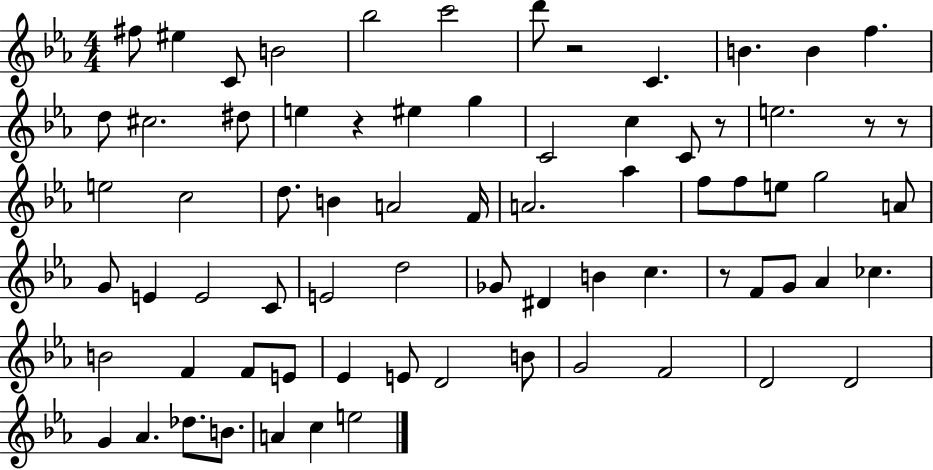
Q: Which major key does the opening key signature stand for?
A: Eb major